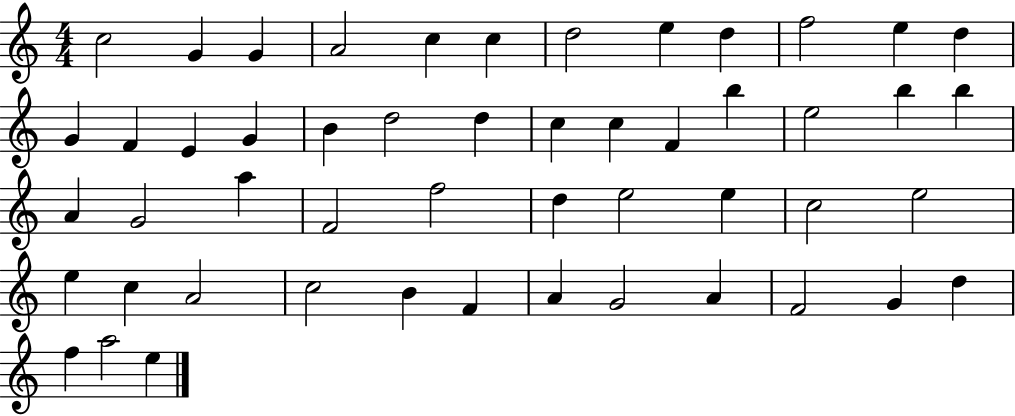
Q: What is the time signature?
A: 4/4